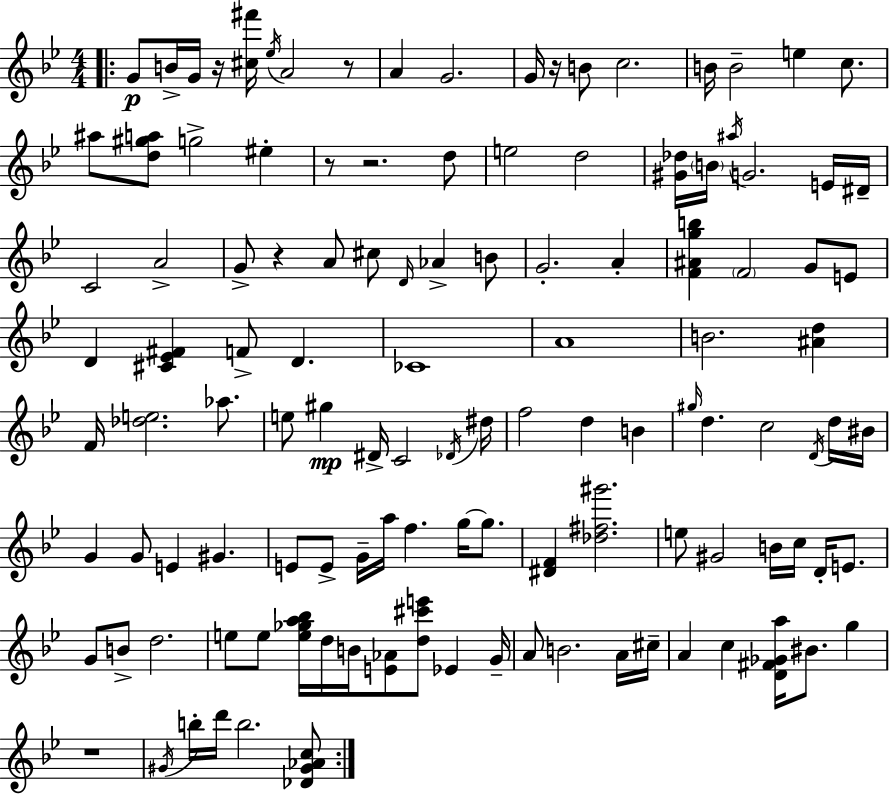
{
  \clef treble
  \numericTimeSignature
  \time 4/4
  \key g \minor
  \repeat volta 2 { \bar ".|:" g'8\p b'16-> g'16 r16 <cis'' fis'''>16 \acciaccatura { ees''16 } a'2 r8 | a'4 g'2. | g'16 r16 b'8 c''2. | b'16 b'2-- e''4 c''8. | \break ais''8 <d'' gis'' a''>8 g''2-> eis''4-. | r8 r2. d''8 | e''2 d''2 | <gis' des''>16 \parenthesize b'16 \acciaccatura { ais''16 } g'2. e'16 dis'16-- | \break c'2 a'2-> | g'8-> r4 a'8 cis''8 \grace { d'16 } aes'4-> b'8 | g'2.-. a'4-. | <f' ais' g'' b''>4 \parenthesize f'2 g'8 e'8 | \break d'4 <cis' ees' fis'>4 f'8-> d'4. | ces'1 | a'1 | b'2. <ais' d''>4 | \break f'16 <des'' e''>2. aes''8. | e''8 gis''4\mp dis'16-> c'2 \acciaccatura { des'16 } dis''16 | f''2 d''4 b'4 | \grace { gis''16 } d''4. c''2 \acciaccatura { d'16 } d''16 bis'16 | \break g'4 g'8 e'4 gis'4. | e'8 e'8-> g'16-- a''16 f''4. g''16~ g''8. | <dis' f'>4 <des'' fis'' gis'''>2. | e''8 gis'2 b'16 c''16 d'16-. e'8. | \break g'8 b'8-> d''2. | e''8 e''8 <e'' ges'' a'' bes''>16 d''16 b'16 <e' aes'>8 <d'' cis''' e'''>8 ees'4 g'16-- | a'8 b'2. a'16 cis''16-- | a'4 c''4 <d' fis' ges' a''>16 bis'8. g''4 | \break r1 | \acciaccatura { gis'16 } b''16-. d'''16 b''2. <des' gis' aes' c''>8 | }
}